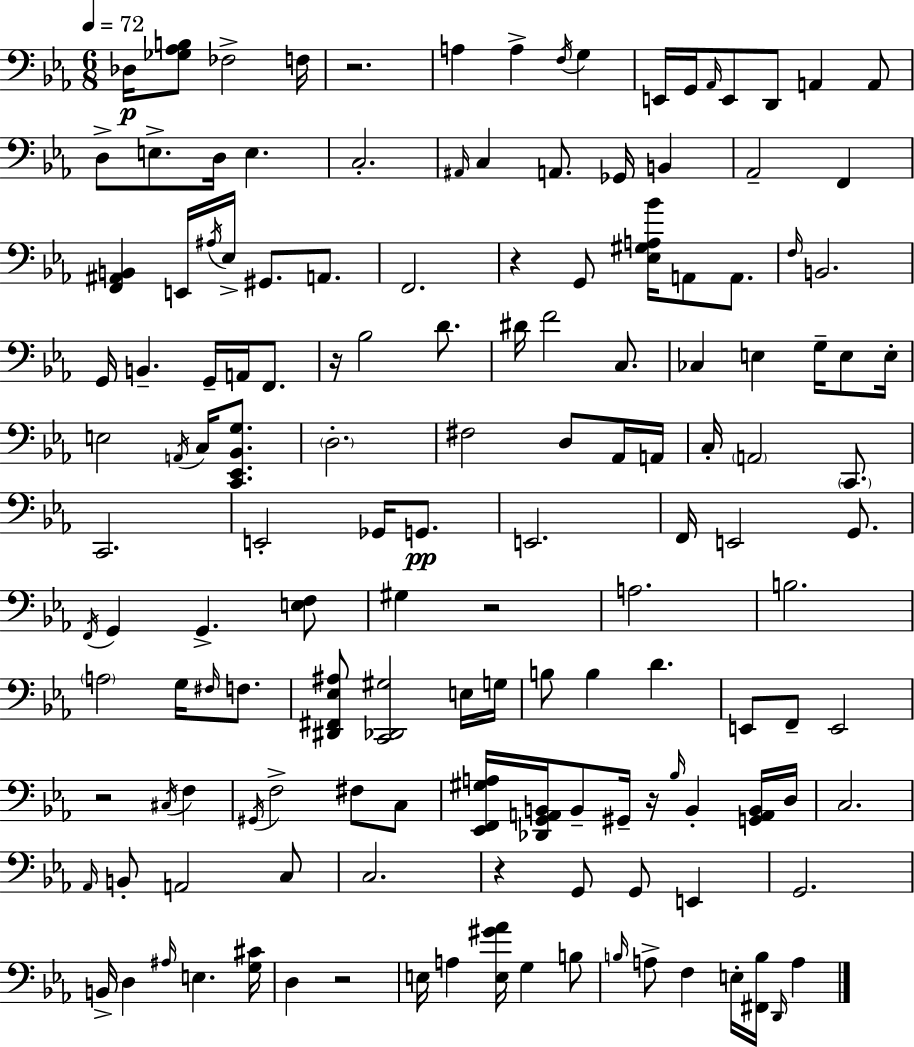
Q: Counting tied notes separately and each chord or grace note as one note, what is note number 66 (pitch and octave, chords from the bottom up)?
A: A2